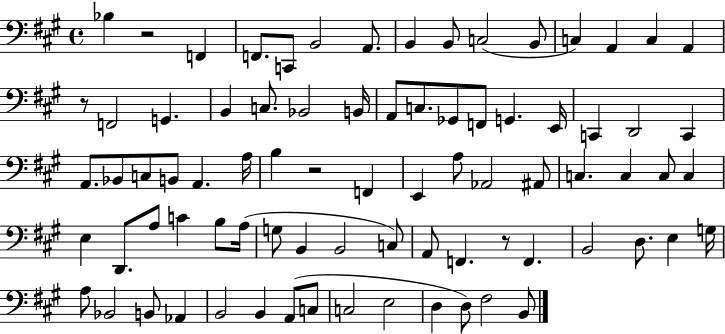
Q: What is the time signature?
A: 4/4